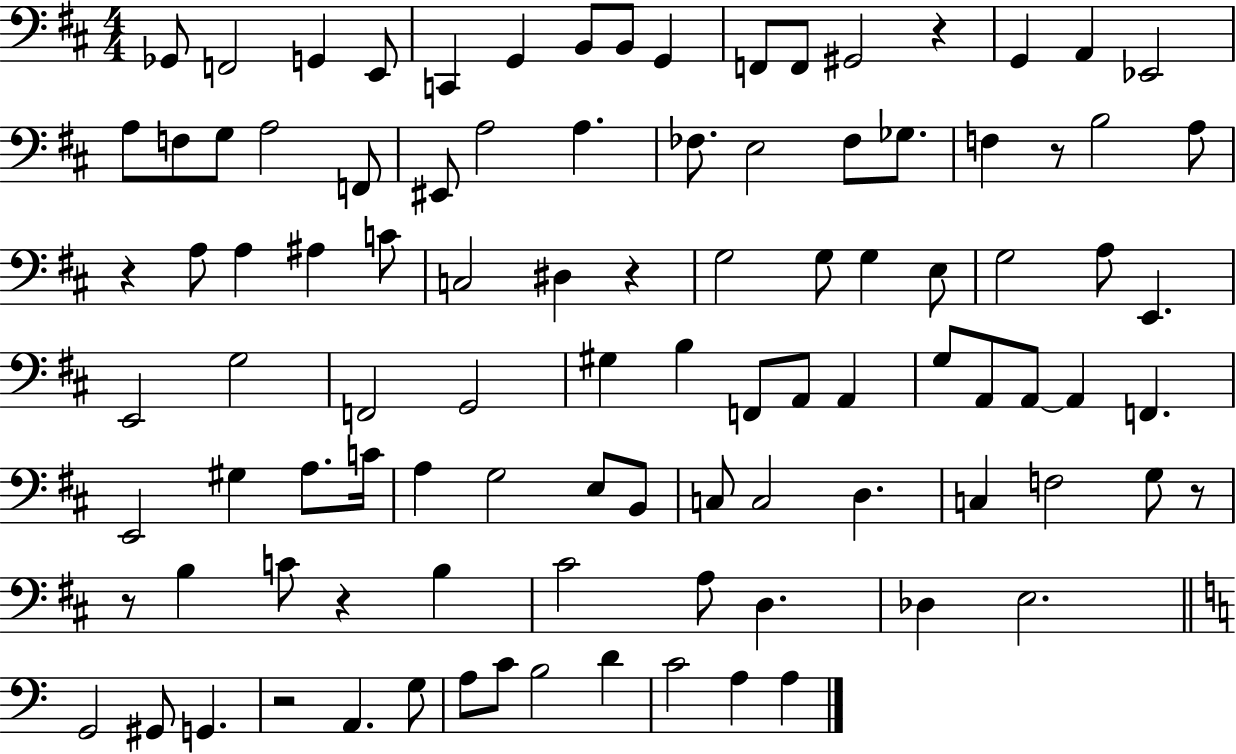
X:1
T:
M:4/4
L:1/8
K:D clef=bass
_G,, =F,,4 =G,,2 E,, | =C,,2 G,,2 B,, B,, G,,2 | =F,, =F,, ^G,,4 z2 | G,,2 A,,2 _E,,4 |
A, =F, G, A,4 =F,, | ^E,, A,4 A,3 | _F,3/2 E,4 _F, _G,3/2 | =F,2 z B,4 A, |
z2 A, A,2 ^A,2 =C | =C,4 ^D,2 z2 | G,4 G, G,2 E, | G,4 A, E,,3 |
E,,4 G,4 | =F,,4 G,,4 | ^G,2 B,2 =F,, A,, A,,2 | G, A,, A,,- A,,2 =F,,3 |
E,,4 ^G,2 A,3/2 =C/2 | A,2 G,4 E, B,, | =C, =C,4 D,3 | =C,2 =F,4 G, z |
z B,2 =C z2 B,2 | C4 A, D,3 | _D,2 E,6 ||
K:C clef=bass
G,,4 ^G,, =G,,3 | z4 A,,3 G, | A, C B,4 D2 | C4 A,2 A,2 |]